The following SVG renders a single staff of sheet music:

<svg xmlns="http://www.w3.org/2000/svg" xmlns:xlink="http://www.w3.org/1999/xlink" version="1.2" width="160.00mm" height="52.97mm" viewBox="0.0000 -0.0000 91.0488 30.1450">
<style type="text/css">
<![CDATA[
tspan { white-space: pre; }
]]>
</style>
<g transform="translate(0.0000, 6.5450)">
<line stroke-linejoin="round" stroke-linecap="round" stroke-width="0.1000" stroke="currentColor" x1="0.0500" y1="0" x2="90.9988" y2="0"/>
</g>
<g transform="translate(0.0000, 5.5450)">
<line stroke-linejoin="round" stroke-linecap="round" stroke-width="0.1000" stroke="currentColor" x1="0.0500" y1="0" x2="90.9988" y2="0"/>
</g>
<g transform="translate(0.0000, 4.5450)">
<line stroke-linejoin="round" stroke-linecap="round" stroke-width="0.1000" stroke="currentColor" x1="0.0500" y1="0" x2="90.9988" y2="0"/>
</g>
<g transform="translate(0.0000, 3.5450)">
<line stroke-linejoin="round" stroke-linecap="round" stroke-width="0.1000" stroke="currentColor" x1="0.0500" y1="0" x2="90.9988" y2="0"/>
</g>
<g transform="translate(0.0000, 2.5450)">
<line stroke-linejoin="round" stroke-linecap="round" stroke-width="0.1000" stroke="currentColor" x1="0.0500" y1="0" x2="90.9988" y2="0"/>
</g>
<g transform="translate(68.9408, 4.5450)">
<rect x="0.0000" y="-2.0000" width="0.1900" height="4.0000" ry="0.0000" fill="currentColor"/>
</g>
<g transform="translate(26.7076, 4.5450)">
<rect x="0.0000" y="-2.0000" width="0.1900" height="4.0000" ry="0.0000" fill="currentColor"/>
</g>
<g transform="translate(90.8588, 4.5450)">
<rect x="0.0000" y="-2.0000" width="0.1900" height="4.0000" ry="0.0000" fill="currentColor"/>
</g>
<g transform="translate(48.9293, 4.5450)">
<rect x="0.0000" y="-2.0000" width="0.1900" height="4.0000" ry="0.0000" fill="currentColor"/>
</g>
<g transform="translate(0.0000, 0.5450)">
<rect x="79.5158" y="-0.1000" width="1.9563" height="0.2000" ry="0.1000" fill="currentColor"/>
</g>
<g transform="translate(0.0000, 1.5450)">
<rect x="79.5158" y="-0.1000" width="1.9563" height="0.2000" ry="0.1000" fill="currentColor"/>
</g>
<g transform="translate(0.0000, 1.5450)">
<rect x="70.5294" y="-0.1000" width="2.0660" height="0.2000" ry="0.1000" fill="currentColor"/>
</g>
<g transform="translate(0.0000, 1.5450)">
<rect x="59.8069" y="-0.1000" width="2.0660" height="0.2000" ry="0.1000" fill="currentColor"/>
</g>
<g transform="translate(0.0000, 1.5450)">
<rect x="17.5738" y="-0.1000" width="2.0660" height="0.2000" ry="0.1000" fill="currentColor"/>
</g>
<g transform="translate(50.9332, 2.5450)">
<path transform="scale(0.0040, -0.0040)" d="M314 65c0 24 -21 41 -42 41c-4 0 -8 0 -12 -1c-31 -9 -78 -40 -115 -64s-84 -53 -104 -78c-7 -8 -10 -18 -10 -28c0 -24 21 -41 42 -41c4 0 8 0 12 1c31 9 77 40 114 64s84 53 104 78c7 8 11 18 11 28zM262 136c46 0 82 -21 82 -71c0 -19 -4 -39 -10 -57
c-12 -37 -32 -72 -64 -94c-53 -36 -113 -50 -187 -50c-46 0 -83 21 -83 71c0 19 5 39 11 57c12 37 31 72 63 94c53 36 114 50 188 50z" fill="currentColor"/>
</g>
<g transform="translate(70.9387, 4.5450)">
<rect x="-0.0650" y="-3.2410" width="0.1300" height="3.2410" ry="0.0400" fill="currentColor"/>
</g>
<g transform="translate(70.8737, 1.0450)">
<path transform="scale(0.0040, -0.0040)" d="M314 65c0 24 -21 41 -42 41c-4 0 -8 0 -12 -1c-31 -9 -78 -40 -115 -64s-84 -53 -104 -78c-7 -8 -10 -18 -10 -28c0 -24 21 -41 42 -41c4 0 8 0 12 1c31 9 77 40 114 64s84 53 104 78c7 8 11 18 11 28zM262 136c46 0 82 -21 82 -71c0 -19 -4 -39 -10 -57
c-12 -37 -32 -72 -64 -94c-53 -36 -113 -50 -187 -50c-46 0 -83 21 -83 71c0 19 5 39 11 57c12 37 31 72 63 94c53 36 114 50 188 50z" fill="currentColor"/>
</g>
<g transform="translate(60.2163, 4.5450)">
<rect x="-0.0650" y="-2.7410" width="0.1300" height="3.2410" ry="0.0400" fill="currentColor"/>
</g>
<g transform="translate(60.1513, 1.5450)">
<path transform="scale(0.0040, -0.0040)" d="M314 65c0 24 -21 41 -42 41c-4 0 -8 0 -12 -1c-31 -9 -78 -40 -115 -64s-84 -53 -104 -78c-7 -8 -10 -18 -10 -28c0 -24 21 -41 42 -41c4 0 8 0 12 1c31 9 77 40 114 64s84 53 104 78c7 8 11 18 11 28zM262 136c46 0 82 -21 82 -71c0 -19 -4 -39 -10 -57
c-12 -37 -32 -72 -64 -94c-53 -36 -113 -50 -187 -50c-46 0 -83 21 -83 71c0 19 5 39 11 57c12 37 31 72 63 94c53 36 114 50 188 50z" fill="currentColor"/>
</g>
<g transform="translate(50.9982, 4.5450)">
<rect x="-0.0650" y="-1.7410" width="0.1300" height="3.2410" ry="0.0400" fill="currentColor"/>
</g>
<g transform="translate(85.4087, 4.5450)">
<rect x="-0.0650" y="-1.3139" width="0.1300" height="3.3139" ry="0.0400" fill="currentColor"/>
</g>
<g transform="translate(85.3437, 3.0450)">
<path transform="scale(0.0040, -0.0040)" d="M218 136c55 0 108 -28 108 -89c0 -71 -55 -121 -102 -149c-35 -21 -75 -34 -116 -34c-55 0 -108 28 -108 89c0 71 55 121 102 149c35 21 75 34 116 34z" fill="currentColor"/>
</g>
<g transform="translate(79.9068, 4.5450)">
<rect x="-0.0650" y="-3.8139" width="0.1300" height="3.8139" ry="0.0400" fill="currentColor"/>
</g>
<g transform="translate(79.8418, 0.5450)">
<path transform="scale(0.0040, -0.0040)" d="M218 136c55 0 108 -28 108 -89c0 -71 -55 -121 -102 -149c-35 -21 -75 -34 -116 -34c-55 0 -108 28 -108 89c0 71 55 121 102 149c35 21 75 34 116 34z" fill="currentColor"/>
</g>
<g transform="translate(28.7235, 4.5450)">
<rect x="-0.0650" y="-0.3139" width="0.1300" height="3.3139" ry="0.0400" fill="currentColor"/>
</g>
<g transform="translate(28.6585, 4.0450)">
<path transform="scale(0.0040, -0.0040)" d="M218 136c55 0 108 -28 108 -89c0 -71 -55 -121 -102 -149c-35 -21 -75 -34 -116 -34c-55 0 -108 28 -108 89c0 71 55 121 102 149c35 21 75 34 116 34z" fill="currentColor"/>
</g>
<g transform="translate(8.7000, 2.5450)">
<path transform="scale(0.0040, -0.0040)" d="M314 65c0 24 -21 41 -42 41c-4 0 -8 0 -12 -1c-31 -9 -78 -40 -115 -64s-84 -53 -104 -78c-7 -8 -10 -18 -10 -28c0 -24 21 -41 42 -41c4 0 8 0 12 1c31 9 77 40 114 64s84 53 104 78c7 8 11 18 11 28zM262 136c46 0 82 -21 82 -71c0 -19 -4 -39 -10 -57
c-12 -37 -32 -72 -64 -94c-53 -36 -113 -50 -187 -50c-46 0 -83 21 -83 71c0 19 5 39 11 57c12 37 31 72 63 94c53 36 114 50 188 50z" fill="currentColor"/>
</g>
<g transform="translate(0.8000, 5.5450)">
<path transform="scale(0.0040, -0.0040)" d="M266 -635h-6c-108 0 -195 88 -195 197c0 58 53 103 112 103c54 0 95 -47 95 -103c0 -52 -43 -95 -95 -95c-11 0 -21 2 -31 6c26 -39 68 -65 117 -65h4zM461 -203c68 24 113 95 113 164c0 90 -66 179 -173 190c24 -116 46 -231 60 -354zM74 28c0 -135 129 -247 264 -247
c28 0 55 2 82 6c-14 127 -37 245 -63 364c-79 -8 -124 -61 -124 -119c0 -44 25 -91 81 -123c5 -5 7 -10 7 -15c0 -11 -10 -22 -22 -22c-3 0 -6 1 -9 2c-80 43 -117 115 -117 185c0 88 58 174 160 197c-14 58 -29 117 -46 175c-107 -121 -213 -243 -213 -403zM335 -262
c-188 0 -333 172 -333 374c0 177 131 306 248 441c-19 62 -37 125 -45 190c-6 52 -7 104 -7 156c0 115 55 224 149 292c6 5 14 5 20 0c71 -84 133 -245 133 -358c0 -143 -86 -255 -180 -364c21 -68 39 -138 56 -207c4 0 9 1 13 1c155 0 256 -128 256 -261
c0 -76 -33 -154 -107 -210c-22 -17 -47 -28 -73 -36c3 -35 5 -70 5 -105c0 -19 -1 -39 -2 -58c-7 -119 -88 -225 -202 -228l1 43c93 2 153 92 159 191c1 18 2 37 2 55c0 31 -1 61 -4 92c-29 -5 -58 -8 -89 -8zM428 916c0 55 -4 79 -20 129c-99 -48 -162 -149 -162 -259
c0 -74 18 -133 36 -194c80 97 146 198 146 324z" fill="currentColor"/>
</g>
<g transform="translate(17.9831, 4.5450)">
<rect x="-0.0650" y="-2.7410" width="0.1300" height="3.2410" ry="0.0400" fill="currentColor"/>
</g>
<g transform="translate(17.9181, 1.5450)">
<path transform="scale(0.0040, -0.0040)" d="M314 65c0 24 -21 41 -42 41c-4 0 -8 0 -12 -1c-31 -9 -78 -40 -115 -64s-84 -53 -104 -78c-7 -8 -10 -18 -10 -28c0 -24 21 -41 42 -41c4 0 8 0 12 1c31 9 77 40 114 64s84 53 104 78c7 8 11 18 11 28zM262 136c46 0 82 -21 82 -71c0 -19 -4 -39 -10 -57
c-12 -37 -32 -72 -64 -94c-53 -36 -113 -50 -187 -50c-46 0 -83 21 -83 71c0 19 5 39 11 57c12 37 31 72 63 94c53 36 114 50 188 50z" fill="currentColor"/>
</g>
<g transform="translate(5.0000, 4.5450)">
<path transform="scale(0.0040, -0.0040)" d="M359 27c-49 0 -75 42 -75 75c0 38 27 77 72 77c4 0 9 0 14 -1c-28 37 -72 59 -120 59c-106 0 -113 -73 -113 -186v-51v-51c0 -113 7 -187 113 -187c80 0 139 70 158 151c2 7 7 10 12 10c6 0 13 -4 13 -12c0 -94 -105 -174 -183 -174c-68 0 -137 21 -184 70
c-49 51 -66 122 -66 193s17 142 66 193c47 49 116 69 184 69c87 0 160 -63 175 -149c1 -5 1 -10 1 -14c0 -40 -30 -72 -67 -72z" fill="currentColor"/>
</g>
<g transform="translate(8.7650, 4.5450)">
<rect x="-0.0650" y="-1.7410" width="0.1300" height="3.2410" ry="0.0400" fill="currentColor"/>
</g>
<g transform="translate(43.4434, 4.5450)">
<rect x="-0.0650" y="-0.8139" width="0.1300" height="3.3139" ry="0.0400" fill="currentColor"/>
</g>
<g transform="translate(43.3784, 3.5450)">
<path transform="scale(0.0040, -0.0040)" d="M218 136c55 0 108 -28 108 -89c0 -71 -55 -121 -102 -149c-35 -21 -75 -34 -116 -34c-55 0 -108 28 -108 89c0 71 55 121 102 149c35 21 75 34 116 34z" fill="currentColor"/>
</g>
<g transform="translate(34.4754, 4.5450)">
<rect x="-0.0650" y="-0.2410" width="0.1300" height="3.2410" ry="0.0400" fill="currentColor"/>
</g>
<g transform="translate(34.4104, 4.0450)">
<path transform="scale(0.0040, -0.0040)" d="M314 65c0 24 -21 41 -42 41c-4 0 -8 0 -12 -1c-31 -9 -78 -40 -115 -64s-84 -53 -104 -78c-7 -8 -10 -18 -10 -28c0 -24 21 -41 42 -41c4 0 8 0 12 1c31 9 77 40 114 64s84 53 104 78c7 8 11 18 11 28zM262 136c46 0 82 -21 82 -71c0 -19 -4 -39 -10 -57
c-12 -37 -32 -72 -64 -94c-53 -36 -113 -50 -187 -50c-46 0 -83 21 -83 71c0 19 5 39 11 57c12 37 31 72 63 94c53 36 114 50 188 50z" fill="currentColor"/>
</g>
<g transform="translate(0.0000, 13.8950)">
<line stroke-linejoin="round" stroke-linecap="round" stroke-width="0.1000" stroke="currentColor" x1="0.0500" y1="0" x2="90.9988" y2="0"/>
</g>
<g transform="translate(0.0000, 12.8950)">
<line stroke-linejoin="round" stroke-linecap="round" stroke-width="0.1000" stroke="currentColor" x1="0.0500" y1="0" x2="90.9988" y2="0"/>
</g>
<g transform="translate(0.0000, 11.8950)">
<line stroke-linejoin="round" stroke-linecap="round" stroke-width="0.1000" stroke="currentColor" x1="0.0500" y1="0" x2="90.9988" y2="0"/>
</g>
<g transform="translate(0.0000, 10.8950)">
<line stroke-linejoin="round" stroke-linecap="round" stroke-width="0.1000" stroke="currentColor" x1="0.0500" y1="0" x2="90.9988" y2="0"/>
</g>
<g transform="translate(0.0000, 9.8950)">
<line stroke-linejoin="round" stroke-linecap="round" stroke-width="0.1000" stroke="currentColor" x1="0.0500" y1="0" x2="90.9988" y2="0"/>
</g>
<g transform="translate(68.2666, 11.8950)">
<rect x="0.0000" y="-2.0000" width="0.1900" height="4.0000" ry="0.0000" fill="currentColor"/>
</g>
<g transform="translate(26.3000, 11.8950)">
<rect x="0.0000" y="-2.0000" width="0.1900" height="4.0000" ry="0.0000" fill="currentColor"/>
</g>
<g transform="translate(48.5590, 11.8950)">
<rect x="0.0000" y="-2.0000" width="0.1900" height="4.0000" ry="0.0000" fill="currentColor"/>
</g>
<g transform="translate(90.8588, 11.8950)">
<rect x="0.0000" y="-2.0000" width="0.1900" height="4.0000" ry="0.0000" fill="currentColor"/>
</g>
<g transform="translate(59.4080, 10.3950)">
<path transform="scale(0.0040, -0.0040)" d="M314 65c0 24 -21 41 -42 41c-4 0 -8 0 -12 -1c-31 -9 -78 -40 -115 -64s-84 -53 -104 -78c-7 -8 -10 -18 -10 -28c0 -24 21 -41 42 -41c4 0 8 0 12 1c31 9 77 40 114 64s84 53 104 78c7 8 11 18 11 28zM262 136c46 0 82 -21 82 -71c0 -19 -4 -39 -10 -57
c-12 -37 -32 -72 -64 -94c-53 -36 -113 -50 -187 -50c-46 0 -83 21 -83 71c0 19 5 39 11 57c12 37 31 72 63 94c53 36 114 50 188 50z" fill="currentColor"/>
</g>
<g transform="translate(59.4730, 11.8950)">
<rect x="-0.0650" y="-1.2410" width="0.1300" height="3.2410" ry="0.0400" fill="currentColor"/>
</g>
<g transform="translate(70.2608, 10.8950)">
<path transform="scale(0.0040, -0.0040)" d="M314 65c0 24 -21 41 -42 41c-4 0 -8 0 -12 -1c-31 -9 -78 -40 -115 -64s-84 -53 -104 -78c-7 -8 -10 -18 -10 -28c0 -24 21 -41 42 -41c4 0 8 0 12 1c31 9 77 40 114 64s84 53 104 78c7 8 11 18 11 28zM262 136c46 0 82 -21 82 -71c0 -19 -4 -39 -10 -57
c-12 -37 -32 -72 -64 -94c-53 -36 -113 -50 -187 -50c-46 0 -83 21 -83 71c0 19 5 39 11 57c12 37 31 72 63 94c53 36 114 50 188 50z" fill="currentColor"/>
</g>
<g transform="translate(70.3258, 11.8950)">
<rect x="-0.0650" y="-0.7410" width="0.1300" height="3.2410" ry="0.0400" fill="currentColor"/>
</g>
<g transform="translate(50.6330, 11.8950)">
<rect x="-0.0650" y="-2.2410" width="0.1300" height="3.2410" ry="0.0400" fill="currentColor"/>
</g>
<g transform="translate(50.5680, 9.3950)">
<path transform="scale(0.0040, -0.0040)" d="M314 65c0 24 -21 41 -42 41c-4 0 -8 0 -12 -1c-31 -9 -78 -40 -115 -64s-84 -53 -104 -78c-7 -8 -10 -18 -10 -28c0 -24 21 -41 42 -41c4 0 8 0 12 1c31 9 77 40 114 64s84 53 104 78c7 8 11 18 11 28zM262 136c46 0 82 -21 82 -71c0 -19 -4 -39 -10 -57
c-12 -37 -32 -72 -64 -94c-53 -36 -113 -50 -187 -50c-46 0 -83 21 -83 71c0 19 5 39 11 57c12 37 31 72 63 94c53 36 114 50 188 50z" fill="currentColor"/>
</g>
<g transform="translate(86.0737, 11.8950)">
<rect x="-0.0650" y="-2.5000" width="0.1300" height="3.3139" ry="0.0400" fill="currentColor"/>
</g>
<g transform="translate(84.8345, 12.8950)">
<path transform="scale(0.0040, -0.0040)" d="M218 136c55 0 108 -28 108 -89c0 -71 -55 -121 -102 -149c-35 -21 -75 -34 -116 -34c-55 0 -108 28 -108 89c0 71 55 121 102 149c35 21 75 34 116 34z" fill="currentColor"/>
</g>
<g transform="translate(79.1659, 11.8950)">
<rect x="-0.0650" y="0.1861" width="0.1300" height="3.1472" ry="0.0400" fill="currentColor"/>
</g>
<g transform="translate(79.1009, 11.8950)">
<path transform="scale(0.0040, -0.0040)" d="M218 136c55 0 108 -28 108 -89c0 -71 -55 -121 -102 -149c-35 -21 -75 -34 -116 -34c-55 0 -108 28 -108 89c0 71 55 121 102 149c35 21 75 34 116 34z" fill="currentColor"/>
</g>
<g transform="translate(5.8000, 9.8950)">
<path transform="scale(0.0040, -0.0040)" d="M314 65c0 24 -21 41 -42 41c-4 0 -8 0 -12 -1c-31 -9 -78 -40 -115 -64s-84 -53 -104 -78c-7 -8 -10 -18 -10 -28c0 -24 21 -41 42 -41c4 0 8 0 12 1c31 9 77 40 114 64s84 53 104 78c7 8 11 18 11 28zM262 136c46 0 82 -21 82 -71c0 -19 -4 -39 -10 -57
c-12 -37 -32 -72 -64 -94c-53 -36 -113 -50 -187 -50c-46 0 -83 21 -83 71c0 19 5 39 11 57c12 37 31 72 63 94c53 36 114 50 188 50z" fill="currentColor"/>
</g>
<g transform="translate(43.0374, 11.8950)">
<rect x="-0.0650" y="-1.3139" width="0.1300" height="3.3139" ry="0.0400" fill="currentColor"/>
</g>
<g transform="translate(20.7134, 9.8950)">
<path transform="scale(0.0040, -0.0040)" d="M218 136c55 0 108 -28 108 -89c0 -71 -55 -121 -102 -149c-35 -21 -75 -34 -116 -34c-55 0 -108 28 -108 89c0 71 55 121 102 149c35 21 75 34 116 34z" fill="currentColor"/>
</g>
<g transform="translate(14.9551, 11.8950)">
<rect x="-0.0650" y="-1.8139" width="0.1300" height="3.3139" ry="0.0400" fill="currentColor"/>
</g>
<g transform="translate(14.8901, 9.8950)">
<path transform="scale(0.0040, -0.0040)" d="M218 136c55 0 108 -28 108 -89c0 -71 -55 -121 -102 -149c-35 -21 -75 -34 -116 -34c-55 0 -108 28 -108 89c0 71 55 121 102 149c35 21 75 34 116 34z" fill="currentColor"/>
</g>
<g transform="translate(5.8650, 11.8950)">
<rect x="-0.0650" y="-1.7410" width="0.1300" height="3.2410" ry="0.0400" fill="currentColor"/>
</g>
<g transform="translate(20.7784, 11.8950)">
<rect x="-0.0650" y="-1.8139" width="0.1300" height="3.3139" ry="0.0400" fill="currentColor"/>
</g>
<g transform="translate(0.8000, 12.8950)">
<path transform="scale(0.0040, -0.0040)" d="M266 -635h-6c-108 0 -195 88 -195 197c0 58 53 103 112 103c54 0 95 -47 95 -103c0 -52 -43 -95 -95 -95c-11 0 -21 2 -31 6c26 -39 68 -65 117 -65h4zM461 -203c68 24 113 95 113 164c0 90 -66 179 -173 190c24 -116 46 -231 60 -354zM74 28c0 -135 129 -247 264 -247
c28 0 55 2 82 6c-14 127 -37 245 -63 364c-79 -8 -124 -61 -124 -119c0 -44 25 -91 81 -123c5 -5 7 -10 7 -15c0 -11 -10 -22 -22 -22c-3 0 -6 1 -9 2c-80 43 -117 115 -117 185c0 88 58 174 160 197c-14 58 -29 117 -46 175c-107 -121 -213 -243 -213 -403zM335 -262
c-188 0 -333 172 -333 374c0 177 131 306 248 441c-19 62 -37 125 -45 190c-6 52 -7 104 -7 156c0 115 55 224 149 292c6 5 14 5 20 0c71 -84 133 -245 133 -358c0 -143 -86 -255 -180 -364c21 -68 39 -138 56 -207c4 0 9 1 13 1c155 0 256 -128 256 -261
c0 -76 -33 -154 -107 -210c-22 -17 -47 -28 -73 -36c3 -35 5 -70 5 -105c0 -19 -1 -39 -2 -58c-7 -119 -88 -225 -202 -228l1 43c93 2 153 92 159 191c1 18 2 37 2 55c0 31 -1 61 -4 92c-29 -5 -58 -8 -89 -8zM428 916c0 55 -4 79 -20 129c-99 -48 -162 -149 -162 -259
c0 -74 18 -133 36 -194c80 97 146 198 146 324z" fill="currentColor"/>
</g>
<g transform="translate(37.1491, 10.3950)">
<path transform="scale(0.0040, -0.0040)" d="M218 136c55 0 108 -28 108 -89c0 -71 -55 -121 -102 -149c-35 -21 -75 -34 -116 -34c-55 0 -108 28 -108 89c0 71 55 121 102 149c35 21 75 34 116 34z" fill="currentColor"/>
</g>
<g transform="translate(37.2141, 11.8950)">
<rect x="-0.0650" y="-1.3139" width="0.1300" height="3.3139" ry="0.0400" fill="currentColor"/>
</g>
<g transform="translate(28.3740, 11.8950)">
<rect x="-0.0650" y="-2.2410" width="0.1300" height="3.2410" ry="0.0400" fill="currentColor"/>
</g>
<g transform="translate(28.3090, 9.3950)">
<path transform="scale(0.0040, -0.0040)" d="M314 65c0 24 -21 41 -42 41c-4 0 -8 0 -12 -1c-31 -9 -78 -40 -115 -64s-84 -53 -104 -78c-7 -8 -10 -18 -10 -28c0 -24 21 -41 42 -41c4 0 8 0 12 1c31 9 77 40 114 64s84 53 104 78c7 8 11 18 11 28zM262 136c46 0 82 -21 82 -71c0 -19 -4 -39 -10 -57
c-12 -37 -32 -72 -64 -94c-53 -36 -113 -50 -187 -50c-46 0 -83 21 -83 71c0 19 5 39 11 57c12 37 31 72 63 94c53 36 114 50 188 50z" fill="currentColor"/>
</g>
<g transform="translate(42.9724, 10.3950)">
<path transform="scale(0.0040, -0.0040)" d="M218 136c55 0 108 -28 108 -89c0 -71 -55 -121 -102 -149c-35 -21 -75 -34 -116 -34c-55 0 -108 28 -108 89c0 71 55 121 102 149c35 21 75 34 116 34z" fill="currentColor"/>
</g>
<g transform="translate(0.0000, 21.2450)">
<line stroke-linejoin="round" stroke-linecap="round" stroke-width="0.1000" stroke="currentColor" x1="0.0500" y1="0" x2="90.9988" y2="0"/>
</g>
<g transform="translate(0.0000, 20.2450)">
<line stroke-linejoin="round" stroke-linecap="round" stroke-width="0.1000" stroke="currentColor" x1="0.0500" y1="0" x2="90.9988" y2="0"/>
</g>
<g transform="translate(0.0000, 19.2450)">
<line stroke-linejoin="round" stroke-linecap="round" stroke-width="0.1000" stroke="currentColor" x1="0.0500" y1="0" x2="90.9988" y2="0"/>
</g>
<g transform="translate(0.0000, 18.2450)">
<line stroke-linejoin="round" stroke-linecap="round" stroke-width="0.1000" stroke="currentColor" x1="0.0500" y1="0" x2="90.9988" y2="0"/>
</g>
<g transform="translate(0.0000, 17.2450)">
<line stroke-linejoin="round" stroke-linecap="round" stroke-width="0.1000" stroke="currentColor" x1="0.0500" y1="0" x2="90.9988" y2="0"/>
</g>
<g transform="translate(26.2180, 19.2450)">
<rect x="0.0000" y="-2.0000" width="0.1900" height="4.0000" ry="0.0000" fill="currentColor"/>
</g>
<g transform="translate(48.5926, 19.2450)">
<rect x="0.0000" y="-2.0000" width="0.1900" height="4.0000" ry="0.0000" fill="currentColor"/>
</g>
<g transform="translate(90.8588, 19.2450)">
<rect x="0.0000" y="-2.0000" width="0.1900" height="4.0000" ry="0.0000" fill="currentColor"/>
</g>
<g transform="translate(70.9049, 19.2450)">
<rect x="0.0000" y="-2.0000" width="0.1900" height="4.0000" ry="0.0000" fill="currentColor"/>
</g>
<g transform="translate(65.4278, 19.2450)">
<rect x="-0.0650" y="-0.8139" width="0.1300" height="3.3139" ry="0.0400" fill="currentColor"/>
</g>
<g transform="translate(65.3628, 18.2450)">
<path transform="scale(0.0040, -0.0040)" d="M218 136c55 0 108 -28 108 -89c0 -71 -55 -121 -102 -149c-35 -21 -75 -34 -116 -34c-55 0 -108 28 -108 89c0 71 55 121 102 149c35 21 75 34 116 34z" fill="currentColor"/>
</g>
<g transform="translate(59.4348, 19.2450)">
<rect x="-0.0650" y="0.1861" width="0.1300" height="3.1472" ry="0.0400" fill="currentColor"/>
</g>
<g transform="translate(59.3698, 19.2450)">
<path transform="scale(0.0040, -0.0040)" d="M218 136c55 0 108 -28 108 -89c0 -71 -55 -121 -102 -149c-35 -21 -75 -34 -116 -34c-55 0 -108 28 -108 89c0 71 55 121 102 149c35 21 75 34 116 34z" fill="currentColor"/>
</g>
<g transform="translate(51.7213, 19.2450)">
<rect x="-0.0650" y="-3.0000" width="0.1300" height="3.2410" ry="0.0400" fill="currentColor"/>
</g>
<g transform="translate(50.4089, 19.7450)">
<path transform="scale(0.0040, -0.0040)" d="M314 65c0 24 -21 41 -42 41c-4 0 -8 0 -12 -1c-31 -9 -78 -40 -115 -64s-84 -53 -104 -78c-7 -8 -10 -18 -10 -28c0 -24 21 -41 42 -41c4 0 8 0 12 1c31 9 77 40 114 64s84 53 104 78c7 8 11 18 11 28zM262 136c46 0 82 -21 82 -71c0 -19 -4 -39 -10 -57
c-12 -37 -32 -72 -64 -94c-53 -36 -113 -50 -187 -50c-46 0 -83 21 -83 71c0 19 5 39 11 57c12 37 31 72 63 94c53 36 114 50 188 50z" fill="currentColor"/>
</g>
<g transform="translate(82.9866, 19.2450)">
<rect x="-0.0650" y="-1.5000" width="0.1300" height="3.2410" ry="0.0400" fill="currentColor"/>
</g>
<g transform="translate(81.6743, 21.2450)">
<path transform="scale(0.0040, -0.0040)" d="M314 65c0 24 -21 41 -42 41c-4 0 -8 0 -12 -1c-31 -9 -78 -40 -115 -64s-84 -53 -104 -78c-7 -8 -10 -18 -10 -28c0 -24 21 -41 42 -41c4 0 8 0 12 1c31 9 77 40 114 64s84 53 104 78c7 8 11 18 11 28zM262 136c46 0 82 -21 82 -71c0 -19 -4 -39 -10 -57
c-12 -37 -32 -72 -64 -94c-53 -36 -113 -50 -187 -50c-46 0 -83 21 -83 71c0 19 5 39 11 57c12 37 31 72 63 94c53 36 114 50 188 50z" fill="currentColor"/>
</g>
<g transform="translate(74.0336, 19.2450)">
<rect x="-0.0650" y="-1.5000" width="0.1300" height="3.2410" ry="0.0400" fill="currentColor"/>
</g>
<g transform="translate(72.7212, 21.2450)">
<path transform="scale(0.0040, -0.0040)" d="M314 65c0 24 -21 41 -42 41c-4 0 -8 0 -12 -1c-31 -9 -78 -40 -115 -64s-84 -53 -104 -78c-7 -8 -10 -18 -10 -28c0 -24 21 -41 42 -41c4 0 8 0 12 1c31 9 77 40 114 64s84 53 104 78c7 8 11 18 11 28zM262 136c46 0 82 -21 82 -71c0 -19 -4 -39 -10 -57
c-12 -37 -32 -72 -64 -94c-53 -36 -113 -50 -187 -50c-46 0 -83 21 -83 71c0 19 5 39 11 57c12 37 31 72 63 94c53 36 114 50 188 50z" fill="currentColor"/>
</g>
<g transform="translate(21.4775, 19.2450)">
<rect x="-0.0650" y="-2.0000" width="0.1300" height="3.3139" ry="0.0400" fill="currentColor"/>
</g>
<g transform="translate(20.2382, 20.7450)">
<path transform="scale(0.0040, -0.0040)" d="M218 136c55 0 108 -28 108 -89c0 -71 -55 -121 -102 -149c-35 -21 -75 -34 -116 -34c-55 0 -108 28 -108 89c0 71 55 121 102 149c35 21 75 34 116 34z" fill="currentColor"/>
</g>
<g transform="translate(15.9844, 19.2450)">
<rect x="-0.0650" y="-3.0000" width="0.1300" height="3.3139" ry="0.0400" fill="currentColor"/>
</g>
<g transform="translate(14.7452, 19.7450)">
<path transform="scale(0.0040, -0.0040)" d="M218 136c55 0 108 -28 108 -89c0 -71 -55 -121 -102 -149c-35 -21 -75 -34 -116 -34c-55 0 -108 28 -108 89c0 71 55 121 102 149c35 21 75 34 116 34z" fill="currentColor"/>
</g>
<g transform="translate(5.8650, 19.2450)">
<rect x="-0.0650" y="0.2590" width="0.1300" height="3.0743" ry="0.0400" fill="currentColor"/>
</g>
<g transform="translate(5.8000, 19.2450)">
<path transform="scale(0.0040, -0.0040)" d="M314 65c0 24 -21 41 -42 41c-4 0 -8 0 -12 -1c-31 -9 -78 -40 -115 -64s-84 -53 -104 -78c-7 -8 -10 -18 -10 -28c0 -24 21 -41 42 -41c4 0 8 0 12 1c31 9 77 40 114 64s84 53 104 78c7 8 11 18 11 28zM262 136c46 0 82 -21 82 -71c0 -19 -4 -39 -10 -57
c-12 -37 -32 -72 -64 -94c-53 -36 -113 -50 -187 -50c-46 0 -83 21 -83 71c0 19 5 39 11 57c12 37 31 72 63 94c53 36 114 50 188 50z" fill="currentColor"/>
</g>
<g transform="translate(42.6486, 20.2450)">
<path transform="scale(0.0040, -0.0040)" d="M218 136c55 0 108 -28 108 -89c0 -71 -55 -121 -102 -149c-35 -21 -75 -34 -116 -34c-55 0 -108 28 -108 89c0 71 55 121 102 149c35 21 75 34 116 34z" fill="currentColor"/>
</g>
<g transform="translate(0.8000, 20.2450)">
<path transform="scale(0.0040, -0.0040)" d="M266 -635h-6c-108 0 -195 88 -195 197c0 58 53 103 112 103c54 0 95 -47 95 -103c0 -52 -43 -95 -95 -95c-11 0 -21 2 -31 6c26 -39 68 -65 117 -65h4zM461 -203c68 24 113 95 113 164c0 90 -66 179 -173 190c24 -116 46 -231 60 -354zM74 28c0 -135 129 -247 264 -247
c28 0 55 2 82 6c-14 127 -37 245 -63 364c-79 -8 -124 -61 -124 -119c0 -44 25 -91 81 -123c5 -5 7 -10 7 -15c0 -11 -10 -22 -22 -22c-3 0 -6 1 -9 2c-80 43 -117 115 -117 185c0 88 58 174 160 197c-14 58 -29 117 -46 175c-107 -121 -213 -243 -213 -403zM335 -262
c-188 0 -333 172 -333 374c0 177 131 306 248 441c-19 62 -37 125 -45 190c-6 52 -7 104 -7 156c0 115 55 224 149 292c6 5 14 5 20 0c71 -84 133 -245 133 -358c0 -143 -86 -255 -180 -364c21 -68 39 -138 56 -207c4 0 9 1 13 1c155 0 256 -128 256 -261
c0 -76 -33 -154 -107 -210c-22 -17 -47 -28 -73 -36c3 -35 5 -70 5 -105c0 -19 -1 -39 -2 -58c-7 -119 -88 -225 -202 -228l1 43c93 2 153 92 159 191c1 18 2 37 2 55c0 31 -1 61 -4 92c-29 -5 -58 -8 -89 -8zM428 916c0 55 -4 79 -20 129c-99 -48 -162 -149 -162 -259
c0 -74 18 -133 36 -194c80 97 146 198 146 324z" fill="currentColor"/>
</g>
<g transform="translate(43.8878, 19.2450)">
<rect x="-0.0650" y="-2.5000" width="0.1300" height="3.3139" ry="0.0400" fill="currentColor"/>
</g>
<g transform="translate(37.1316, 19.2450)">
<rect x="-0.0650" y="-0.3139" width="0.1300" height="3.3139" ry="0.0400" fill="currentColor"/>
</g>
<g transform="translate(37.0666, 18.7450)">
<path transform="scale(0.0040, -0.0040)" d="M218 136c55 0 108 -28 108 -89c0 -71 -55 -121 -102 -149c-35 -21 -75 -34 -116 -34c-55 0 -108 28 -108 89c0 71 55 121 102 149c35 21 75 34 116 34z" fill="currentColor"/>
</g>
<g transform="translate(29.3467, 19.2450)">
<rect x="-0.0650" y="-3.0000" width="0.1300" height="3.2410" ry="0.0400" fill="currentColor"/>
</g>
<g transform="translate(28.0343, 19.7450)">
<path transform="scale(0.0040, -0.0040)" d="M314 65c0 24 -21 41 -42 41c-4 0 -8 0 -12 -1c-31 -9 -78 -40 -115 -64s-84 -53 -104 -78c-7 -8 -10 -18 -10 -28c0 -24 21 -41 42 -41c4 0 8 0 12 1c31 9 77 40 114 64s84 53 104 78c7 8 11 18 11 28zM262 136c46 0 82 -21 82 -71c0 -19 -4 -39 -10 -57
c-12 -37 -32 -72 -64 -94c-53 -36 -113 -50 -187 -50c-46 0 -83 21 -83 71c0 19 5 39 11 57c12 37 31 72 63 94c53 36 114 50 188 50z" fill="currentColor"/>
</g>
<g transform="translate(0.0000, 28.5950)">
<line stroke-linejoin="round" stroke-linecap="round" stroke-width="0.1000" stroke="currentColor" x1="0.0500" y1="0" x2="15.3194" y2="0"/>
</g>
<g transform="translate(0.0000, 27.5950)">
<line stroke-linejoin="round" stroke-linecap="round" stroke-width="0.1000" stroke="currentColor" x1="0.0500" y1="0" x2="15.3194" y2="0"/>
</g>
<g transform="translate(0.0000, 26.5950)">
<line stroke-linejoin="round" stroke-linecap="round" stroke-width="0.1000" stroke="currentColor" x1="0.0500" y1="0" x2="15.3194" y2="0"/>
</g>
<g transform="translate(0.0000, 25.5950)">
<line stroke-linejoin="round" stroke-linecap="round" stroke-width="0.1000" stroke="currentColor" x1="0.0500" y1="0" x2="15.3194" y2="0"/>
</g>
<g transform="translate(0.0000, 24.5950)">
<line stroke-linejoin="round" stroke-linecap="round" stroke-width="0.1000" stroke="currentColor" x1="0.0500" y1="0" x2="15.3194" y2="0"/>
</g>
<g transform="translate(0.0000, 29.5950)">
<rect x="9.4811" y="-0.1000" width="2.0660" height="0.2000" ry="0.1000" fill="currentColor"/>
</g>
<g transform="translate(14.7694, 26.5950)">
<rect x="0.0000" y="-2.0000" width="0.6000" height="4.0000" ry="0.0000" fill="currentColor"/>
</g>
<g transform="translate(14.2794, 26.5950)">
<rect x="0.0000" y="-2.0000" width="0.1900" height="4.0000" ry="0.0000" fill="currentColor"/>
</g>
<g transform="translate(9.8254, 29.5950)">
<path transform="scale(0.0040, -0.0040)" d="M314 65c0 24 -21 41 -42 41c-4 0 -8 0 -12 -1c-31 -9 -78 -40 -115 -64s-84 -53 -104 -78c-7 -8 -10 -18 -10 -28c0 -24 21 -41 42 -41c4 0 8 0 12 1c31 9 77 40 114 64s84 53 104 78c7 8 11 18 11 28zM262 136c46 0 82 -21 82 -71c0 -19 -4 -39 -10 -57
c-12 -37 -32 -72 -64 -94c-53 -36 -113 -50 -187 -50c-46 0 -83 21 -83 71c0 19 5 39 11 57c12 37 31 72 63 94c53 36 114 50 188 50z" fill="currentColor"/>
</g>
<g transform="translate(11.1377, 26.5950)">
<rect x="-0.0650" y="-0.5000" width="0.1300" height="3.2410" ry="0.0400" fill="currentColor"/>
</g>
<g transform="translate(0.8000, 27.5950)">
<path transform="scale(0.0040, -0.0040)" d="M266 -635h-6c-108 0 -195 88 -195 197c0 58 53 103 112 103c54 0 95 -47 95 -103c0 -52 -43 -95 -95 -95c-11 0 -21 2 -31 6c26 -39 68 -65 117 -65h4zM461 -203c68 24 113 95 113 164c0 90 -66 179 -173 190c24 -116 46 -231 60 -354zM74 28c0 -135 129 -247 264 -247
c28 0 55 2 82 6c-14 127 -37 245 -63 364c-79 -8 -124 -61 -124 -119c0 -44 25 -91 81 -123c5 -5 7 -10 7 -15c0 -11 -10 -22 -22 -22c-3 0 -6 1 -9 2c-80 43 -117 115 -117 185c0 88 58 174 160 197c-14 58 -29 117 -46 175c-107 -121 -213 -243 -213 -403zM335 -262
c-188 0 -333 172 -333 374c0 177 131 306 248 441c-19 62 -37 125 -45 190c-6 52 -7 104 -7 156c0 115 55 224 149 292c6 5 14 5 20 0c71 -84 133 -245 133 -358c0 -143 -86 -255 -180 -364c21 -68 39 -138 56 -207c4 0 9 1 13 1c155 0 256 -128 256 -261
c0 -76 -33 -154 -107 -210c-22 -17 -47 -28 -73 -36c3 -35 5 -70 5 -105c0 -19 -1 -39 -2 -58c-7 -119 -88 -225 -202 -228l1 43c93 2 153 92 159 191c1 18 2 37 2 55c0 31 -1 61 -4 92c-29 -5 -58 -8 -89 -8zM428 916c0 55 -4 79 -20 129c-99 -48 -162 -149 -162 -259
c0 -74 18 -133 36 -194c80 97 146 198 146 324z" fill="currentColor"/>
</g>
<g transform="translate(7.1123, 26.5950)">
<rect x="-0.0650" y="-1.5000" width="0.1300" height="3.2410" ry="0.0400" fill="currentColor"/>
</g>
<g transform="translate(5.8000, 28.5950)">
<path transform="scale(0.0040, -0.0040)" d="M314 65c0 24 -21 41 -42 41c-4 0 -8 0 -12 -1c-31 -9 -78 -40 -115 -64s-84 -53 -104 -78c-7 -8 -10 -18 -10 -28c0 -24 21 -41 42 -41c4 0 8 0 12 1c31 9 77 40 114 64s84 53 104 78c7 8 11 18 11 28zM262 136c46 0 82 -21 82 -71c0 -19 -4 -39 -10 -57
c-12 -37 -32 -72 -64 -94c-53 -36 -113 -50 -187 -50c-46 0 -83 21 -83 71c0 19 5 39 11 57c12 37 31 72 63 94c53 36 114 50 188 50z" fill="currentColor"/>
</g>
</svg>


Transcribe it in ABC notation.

X:1
T:
M:C
L:1/8
K:C
f4 a4 | c2 c4 d2 | f4 a4 | b4 c'2 e2 |
f4 f2 f2 | g4 e2 e2 | g4 e4 | d4 B2 G2 |
B4 A2 F2 | A4 c2 G2 | A4 B2 d2 | E4 E4 |
E4 C4 |]